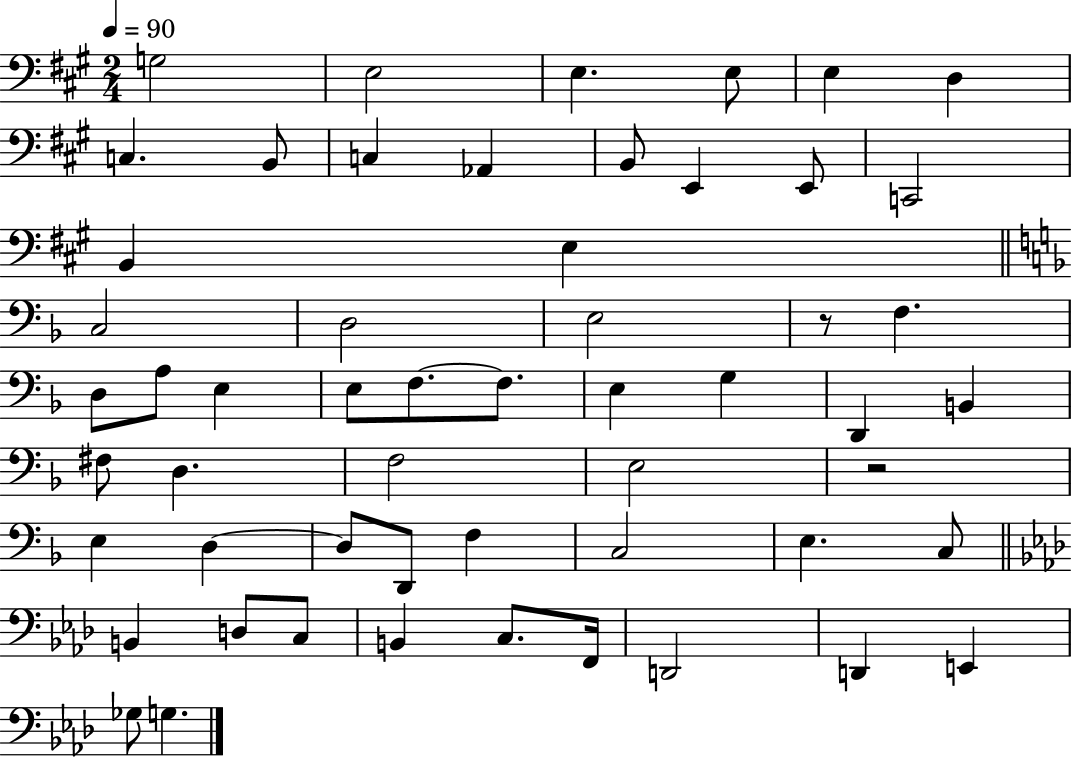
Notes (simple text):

G3/h E3/h E3/q. E3/e E3/q D3/q C3/q. B2/e C3/q Ab2/q B2/e E2/q E2/e C2/h B2/q E3/q C3/h D3/h E3/h R/e F3/q. D3/e A3/e E3/q E3/e F3/e. F3/e. E3/q G3/q D2/q B2/q F#3/e D3/q. F3/h E3/h R/h E3/q D3/q D3/e D2/e F3/q C3/h E3/q. C3/e B2/q D3/e C3/e B2/q C3/e. F2/s D2/h D2/q E2/q Gb3/e G3/q.